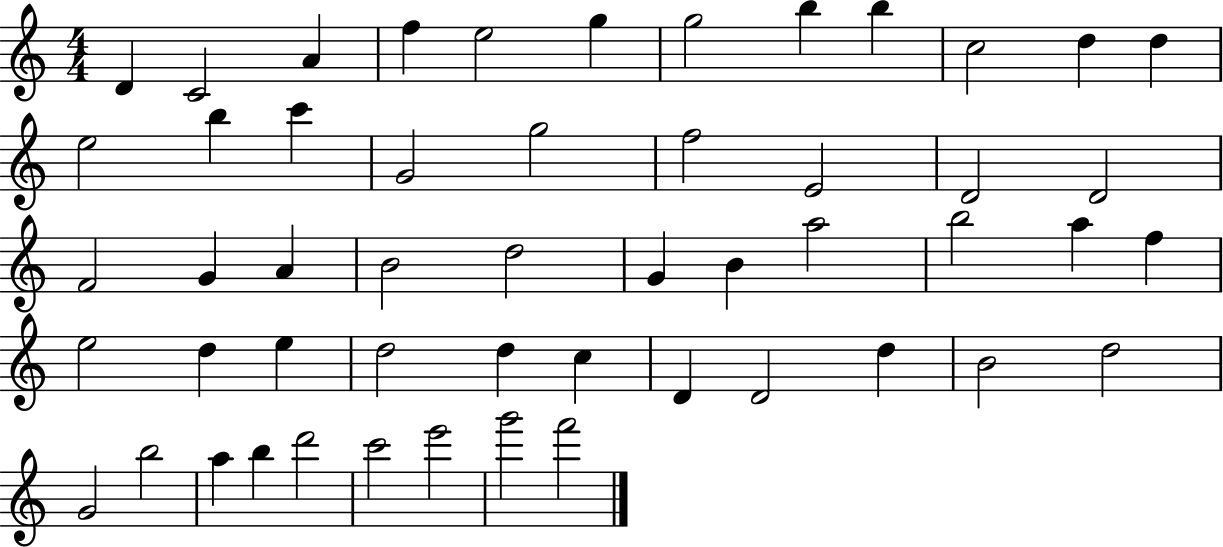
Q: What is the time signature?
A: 4/4